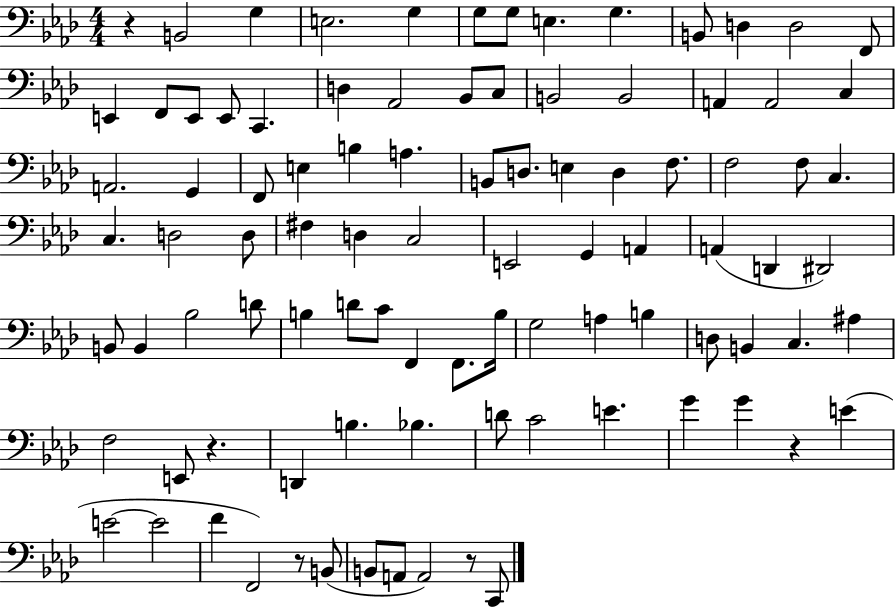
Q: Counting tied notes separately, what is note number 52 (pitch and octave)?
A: D#2